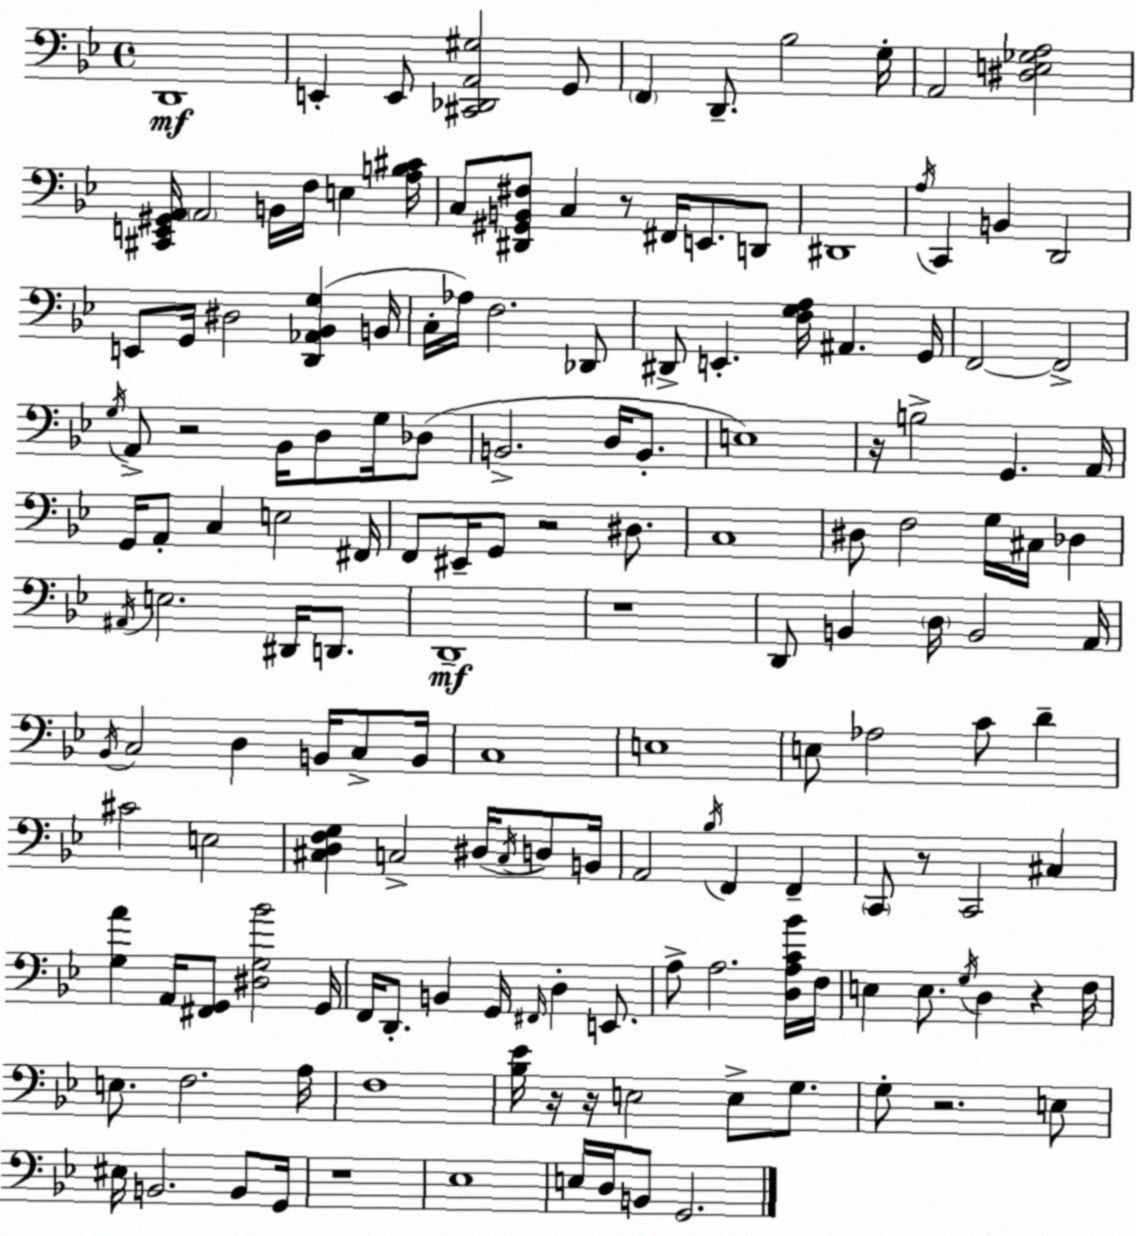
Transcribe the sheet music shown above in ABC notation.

X:1
T:
M:C
L:1/8
K:Gm clef=bass
!mf!D,,8 | .=E,,2 =E,, [^C,,_D,,A,,^G,]4 =G,, | F,,2 !tenuto!D,,3/2 B,4 .G,/2 | A,,4 [^D,=E,_G,A,]4 |
[^C,,=E,,^G,,A,,]/2 A,,4 =B,,/2 F,/2 =E,2 [A,=B,^C]/2 | C, [^D,,^G,,=B,,^F,] C,2 z ^F,,/2 =E,,3/2 =D,, | ^D,,8 | {/A,/2} C,,2 =B,,2 D,,4 |
=E,, G,,/2 ^D,4 ([=D,,_A,,B,,G,]2 =B,,/2 | .C,/2 _A,/2) F,6 _D,, | !accent!^D,, .=E,,3 [F,G,A,]/2 ^A,,3 G,,/2 | F,,4- !accent!F,,4 |
{/G,/2} !accent!A,, z4 B,,/2 D, G,/2 (_D, | !accent!=B,,6 D,/2 .=B,,3/2 | =E,8) | z/2 !accent!=B,4 G,,3 A,,/2 |
G,,/2 .A,, C,2 =E,4 ^F,,/2 | F,, !tenuto!^E,,/2 G,, z4 ^D,3/2 | C,8 | ^D, F,4 G,/2 ^C,/2 _D,2 |
{/^A,,/2} =E,6 ^D,,/2 =D,,3/2 | !mf!!tenuto!D,,8 | z8 | D,, =B,,2 D,/2 =B,,4 A,,/2 |
{/B,,/2} C,4 D,2 =B,,/2 !accent!C, =B,,/2 | C,8 | =E,8 | =E, _A,4 C !tenuto!D2 |
^C4 =E,4 | [^C,D,F,G,]2 !accent!=C,4 (^D,/2 {/=C,/2} =D,) =B,,/2 | A,,4 {/B,/2} F,,2 !tenuto!F,,2 | C,, z C,,4 ^C,2 |
[G,A]2 A,,/2 [^F,,G,,] [^D,G,B]4 G,,/2 | F,,/2 .D,,3/2 =B,,2 G,,/2 {^F,,/2} .D,2 =E,,3/2 | !accent!A, A,6 [D,A,CB]/2 F,/2 | =E,2 =E,3/2 {/G,/2} D,2 z2 F,/2 |
=E,3/2 F,6 A,/2 | F,8 | [B,E]/2 z/2 z/2 =E,4 !accent!=E, G,3/2 | .G, z6 =E, |
^E,/2 =B,,6 =B,, G,,/2 | z8 | E,8 | =E,/2 D,/2 =B,, G,,6 |]